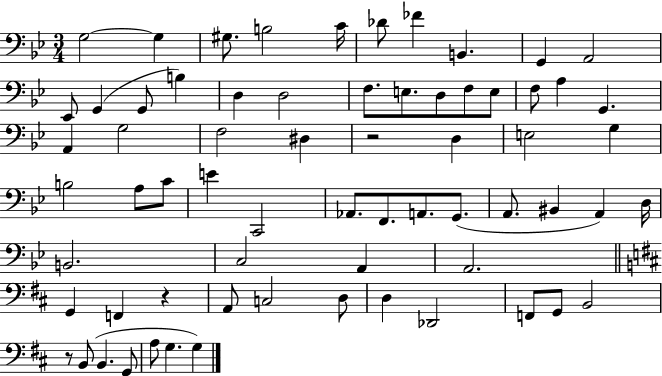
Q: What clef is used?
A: bass